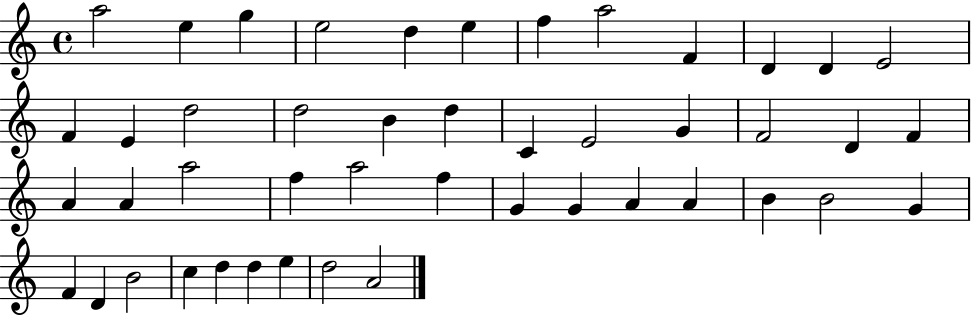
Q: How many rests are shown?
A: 0